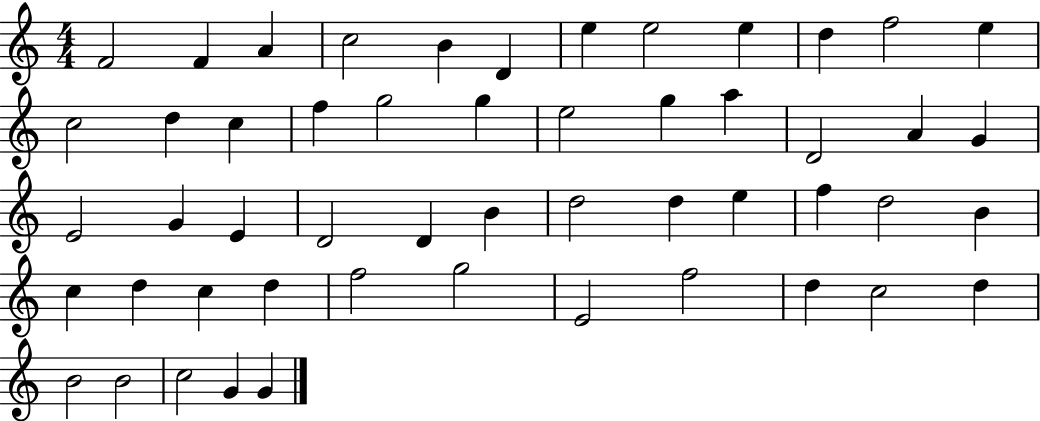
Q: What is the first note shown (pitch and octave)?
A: F4